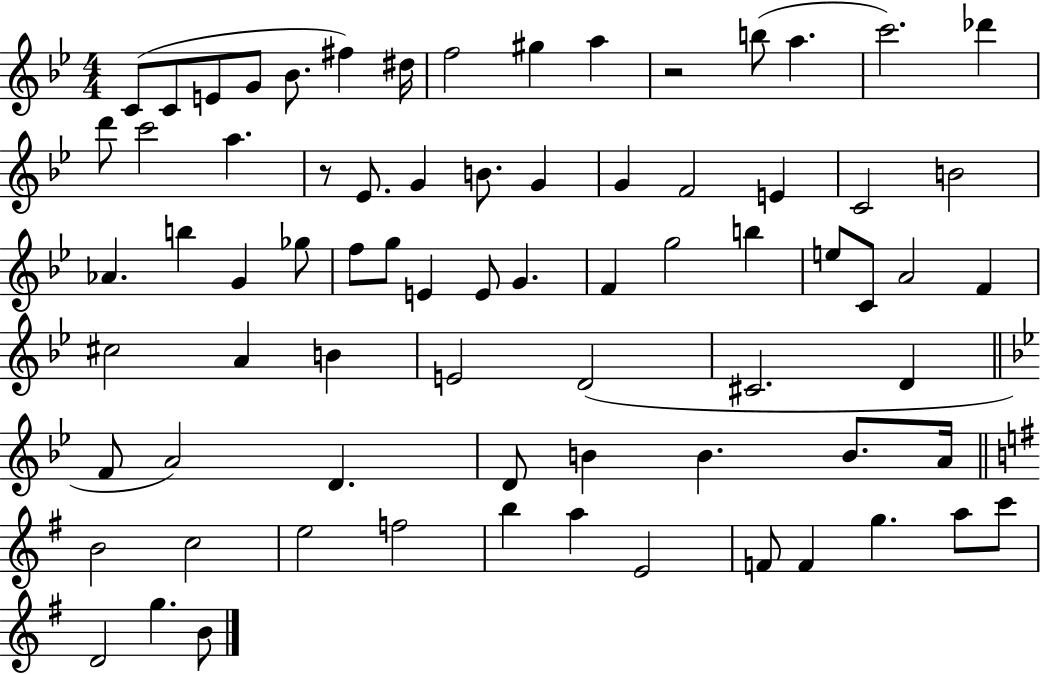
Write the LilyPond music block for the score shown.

{
  \clef treble
  \numericTimeSignature
  \time 4/4
  \key bes \major
  c'8( c'8 e'8 g'8 bes'8. fis''4) dis''16 | f''2 gis''4 a''4 | r2 b''8( a''4. | c'''2.) des'''4 | \break d'''8 c'''2 a''4. | r8 ees'8. g'4 b'8. g'4 | g'4 f'2 e'4 | c'2 b'2 | \break aes'4. b''4 g'4 ges''8 | f''8 g''8 e'4 e'8 g'4. | f'4 g''2 b''4 | e''8 c'8 a'2 f'4 | \break cis''2 a'4 b'4 | e'2 d'2( | cis'2. d'4 | \bar "||" \break \key bes \major f'8 a'2) d'4. | d'8 b'4 b'4. b'8. a'16 | \bar "||" \break \key e \minor b'2 c''2 | e''2 f''2 | b''4 a''4 e'2 | f'8 f'4 g''4. a''8 c'''8 | \break d'2 g''4. b'8 | \bar "|."
}